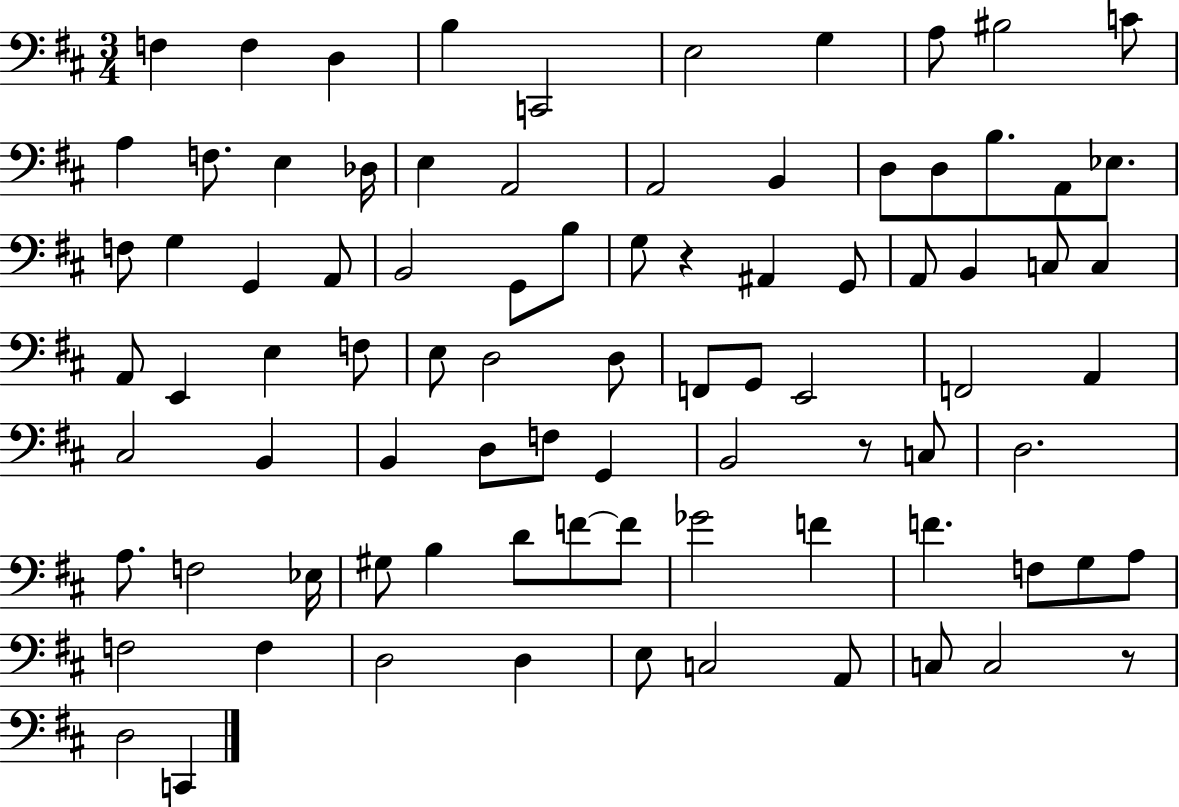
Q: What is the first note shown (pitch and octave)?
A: F3